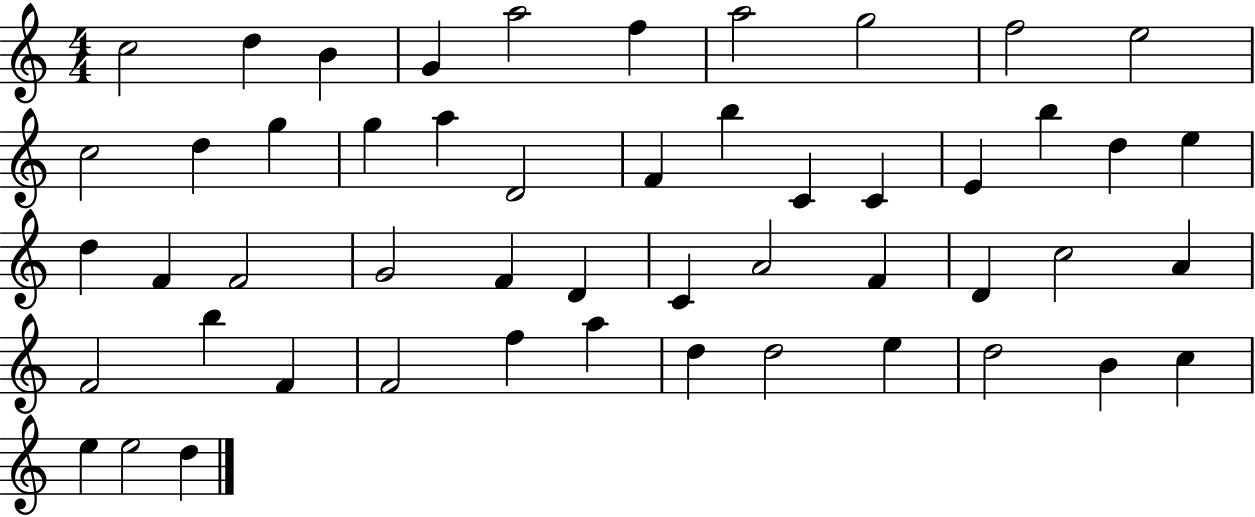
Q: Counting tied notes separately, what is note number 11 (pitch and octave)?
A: C5